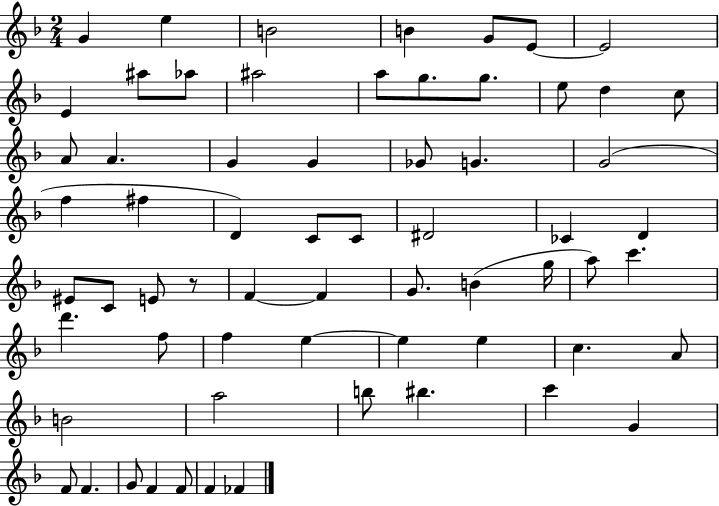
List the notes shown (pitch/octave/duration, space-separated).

G4/q E5/q B4/h B4/q G4/e E4/e E4/h E4/q A#5/e Ab5/e A#5/h A5/e G5/e. G5/e. E5/e D5/q C5/e A4/e A4/q. G4/q G4/q Gb4/e G4/q. G4/h F5/q F#5/q D4/q C4/e C4/e D#4/h Cb4/q D4/q E#4/e C4/e E4/e R/e F4/q F4/q G4/e. B4/q G5/s A5/e C6/q. D6/q. F5/e F5/q E5/q E5/q E5/q C5/q. A4/e B4/h A5/h B5/e B#5/q. C6/q G4/q F4/e F4/q. G4/e F4/q F4/e F4/q Fb4/q